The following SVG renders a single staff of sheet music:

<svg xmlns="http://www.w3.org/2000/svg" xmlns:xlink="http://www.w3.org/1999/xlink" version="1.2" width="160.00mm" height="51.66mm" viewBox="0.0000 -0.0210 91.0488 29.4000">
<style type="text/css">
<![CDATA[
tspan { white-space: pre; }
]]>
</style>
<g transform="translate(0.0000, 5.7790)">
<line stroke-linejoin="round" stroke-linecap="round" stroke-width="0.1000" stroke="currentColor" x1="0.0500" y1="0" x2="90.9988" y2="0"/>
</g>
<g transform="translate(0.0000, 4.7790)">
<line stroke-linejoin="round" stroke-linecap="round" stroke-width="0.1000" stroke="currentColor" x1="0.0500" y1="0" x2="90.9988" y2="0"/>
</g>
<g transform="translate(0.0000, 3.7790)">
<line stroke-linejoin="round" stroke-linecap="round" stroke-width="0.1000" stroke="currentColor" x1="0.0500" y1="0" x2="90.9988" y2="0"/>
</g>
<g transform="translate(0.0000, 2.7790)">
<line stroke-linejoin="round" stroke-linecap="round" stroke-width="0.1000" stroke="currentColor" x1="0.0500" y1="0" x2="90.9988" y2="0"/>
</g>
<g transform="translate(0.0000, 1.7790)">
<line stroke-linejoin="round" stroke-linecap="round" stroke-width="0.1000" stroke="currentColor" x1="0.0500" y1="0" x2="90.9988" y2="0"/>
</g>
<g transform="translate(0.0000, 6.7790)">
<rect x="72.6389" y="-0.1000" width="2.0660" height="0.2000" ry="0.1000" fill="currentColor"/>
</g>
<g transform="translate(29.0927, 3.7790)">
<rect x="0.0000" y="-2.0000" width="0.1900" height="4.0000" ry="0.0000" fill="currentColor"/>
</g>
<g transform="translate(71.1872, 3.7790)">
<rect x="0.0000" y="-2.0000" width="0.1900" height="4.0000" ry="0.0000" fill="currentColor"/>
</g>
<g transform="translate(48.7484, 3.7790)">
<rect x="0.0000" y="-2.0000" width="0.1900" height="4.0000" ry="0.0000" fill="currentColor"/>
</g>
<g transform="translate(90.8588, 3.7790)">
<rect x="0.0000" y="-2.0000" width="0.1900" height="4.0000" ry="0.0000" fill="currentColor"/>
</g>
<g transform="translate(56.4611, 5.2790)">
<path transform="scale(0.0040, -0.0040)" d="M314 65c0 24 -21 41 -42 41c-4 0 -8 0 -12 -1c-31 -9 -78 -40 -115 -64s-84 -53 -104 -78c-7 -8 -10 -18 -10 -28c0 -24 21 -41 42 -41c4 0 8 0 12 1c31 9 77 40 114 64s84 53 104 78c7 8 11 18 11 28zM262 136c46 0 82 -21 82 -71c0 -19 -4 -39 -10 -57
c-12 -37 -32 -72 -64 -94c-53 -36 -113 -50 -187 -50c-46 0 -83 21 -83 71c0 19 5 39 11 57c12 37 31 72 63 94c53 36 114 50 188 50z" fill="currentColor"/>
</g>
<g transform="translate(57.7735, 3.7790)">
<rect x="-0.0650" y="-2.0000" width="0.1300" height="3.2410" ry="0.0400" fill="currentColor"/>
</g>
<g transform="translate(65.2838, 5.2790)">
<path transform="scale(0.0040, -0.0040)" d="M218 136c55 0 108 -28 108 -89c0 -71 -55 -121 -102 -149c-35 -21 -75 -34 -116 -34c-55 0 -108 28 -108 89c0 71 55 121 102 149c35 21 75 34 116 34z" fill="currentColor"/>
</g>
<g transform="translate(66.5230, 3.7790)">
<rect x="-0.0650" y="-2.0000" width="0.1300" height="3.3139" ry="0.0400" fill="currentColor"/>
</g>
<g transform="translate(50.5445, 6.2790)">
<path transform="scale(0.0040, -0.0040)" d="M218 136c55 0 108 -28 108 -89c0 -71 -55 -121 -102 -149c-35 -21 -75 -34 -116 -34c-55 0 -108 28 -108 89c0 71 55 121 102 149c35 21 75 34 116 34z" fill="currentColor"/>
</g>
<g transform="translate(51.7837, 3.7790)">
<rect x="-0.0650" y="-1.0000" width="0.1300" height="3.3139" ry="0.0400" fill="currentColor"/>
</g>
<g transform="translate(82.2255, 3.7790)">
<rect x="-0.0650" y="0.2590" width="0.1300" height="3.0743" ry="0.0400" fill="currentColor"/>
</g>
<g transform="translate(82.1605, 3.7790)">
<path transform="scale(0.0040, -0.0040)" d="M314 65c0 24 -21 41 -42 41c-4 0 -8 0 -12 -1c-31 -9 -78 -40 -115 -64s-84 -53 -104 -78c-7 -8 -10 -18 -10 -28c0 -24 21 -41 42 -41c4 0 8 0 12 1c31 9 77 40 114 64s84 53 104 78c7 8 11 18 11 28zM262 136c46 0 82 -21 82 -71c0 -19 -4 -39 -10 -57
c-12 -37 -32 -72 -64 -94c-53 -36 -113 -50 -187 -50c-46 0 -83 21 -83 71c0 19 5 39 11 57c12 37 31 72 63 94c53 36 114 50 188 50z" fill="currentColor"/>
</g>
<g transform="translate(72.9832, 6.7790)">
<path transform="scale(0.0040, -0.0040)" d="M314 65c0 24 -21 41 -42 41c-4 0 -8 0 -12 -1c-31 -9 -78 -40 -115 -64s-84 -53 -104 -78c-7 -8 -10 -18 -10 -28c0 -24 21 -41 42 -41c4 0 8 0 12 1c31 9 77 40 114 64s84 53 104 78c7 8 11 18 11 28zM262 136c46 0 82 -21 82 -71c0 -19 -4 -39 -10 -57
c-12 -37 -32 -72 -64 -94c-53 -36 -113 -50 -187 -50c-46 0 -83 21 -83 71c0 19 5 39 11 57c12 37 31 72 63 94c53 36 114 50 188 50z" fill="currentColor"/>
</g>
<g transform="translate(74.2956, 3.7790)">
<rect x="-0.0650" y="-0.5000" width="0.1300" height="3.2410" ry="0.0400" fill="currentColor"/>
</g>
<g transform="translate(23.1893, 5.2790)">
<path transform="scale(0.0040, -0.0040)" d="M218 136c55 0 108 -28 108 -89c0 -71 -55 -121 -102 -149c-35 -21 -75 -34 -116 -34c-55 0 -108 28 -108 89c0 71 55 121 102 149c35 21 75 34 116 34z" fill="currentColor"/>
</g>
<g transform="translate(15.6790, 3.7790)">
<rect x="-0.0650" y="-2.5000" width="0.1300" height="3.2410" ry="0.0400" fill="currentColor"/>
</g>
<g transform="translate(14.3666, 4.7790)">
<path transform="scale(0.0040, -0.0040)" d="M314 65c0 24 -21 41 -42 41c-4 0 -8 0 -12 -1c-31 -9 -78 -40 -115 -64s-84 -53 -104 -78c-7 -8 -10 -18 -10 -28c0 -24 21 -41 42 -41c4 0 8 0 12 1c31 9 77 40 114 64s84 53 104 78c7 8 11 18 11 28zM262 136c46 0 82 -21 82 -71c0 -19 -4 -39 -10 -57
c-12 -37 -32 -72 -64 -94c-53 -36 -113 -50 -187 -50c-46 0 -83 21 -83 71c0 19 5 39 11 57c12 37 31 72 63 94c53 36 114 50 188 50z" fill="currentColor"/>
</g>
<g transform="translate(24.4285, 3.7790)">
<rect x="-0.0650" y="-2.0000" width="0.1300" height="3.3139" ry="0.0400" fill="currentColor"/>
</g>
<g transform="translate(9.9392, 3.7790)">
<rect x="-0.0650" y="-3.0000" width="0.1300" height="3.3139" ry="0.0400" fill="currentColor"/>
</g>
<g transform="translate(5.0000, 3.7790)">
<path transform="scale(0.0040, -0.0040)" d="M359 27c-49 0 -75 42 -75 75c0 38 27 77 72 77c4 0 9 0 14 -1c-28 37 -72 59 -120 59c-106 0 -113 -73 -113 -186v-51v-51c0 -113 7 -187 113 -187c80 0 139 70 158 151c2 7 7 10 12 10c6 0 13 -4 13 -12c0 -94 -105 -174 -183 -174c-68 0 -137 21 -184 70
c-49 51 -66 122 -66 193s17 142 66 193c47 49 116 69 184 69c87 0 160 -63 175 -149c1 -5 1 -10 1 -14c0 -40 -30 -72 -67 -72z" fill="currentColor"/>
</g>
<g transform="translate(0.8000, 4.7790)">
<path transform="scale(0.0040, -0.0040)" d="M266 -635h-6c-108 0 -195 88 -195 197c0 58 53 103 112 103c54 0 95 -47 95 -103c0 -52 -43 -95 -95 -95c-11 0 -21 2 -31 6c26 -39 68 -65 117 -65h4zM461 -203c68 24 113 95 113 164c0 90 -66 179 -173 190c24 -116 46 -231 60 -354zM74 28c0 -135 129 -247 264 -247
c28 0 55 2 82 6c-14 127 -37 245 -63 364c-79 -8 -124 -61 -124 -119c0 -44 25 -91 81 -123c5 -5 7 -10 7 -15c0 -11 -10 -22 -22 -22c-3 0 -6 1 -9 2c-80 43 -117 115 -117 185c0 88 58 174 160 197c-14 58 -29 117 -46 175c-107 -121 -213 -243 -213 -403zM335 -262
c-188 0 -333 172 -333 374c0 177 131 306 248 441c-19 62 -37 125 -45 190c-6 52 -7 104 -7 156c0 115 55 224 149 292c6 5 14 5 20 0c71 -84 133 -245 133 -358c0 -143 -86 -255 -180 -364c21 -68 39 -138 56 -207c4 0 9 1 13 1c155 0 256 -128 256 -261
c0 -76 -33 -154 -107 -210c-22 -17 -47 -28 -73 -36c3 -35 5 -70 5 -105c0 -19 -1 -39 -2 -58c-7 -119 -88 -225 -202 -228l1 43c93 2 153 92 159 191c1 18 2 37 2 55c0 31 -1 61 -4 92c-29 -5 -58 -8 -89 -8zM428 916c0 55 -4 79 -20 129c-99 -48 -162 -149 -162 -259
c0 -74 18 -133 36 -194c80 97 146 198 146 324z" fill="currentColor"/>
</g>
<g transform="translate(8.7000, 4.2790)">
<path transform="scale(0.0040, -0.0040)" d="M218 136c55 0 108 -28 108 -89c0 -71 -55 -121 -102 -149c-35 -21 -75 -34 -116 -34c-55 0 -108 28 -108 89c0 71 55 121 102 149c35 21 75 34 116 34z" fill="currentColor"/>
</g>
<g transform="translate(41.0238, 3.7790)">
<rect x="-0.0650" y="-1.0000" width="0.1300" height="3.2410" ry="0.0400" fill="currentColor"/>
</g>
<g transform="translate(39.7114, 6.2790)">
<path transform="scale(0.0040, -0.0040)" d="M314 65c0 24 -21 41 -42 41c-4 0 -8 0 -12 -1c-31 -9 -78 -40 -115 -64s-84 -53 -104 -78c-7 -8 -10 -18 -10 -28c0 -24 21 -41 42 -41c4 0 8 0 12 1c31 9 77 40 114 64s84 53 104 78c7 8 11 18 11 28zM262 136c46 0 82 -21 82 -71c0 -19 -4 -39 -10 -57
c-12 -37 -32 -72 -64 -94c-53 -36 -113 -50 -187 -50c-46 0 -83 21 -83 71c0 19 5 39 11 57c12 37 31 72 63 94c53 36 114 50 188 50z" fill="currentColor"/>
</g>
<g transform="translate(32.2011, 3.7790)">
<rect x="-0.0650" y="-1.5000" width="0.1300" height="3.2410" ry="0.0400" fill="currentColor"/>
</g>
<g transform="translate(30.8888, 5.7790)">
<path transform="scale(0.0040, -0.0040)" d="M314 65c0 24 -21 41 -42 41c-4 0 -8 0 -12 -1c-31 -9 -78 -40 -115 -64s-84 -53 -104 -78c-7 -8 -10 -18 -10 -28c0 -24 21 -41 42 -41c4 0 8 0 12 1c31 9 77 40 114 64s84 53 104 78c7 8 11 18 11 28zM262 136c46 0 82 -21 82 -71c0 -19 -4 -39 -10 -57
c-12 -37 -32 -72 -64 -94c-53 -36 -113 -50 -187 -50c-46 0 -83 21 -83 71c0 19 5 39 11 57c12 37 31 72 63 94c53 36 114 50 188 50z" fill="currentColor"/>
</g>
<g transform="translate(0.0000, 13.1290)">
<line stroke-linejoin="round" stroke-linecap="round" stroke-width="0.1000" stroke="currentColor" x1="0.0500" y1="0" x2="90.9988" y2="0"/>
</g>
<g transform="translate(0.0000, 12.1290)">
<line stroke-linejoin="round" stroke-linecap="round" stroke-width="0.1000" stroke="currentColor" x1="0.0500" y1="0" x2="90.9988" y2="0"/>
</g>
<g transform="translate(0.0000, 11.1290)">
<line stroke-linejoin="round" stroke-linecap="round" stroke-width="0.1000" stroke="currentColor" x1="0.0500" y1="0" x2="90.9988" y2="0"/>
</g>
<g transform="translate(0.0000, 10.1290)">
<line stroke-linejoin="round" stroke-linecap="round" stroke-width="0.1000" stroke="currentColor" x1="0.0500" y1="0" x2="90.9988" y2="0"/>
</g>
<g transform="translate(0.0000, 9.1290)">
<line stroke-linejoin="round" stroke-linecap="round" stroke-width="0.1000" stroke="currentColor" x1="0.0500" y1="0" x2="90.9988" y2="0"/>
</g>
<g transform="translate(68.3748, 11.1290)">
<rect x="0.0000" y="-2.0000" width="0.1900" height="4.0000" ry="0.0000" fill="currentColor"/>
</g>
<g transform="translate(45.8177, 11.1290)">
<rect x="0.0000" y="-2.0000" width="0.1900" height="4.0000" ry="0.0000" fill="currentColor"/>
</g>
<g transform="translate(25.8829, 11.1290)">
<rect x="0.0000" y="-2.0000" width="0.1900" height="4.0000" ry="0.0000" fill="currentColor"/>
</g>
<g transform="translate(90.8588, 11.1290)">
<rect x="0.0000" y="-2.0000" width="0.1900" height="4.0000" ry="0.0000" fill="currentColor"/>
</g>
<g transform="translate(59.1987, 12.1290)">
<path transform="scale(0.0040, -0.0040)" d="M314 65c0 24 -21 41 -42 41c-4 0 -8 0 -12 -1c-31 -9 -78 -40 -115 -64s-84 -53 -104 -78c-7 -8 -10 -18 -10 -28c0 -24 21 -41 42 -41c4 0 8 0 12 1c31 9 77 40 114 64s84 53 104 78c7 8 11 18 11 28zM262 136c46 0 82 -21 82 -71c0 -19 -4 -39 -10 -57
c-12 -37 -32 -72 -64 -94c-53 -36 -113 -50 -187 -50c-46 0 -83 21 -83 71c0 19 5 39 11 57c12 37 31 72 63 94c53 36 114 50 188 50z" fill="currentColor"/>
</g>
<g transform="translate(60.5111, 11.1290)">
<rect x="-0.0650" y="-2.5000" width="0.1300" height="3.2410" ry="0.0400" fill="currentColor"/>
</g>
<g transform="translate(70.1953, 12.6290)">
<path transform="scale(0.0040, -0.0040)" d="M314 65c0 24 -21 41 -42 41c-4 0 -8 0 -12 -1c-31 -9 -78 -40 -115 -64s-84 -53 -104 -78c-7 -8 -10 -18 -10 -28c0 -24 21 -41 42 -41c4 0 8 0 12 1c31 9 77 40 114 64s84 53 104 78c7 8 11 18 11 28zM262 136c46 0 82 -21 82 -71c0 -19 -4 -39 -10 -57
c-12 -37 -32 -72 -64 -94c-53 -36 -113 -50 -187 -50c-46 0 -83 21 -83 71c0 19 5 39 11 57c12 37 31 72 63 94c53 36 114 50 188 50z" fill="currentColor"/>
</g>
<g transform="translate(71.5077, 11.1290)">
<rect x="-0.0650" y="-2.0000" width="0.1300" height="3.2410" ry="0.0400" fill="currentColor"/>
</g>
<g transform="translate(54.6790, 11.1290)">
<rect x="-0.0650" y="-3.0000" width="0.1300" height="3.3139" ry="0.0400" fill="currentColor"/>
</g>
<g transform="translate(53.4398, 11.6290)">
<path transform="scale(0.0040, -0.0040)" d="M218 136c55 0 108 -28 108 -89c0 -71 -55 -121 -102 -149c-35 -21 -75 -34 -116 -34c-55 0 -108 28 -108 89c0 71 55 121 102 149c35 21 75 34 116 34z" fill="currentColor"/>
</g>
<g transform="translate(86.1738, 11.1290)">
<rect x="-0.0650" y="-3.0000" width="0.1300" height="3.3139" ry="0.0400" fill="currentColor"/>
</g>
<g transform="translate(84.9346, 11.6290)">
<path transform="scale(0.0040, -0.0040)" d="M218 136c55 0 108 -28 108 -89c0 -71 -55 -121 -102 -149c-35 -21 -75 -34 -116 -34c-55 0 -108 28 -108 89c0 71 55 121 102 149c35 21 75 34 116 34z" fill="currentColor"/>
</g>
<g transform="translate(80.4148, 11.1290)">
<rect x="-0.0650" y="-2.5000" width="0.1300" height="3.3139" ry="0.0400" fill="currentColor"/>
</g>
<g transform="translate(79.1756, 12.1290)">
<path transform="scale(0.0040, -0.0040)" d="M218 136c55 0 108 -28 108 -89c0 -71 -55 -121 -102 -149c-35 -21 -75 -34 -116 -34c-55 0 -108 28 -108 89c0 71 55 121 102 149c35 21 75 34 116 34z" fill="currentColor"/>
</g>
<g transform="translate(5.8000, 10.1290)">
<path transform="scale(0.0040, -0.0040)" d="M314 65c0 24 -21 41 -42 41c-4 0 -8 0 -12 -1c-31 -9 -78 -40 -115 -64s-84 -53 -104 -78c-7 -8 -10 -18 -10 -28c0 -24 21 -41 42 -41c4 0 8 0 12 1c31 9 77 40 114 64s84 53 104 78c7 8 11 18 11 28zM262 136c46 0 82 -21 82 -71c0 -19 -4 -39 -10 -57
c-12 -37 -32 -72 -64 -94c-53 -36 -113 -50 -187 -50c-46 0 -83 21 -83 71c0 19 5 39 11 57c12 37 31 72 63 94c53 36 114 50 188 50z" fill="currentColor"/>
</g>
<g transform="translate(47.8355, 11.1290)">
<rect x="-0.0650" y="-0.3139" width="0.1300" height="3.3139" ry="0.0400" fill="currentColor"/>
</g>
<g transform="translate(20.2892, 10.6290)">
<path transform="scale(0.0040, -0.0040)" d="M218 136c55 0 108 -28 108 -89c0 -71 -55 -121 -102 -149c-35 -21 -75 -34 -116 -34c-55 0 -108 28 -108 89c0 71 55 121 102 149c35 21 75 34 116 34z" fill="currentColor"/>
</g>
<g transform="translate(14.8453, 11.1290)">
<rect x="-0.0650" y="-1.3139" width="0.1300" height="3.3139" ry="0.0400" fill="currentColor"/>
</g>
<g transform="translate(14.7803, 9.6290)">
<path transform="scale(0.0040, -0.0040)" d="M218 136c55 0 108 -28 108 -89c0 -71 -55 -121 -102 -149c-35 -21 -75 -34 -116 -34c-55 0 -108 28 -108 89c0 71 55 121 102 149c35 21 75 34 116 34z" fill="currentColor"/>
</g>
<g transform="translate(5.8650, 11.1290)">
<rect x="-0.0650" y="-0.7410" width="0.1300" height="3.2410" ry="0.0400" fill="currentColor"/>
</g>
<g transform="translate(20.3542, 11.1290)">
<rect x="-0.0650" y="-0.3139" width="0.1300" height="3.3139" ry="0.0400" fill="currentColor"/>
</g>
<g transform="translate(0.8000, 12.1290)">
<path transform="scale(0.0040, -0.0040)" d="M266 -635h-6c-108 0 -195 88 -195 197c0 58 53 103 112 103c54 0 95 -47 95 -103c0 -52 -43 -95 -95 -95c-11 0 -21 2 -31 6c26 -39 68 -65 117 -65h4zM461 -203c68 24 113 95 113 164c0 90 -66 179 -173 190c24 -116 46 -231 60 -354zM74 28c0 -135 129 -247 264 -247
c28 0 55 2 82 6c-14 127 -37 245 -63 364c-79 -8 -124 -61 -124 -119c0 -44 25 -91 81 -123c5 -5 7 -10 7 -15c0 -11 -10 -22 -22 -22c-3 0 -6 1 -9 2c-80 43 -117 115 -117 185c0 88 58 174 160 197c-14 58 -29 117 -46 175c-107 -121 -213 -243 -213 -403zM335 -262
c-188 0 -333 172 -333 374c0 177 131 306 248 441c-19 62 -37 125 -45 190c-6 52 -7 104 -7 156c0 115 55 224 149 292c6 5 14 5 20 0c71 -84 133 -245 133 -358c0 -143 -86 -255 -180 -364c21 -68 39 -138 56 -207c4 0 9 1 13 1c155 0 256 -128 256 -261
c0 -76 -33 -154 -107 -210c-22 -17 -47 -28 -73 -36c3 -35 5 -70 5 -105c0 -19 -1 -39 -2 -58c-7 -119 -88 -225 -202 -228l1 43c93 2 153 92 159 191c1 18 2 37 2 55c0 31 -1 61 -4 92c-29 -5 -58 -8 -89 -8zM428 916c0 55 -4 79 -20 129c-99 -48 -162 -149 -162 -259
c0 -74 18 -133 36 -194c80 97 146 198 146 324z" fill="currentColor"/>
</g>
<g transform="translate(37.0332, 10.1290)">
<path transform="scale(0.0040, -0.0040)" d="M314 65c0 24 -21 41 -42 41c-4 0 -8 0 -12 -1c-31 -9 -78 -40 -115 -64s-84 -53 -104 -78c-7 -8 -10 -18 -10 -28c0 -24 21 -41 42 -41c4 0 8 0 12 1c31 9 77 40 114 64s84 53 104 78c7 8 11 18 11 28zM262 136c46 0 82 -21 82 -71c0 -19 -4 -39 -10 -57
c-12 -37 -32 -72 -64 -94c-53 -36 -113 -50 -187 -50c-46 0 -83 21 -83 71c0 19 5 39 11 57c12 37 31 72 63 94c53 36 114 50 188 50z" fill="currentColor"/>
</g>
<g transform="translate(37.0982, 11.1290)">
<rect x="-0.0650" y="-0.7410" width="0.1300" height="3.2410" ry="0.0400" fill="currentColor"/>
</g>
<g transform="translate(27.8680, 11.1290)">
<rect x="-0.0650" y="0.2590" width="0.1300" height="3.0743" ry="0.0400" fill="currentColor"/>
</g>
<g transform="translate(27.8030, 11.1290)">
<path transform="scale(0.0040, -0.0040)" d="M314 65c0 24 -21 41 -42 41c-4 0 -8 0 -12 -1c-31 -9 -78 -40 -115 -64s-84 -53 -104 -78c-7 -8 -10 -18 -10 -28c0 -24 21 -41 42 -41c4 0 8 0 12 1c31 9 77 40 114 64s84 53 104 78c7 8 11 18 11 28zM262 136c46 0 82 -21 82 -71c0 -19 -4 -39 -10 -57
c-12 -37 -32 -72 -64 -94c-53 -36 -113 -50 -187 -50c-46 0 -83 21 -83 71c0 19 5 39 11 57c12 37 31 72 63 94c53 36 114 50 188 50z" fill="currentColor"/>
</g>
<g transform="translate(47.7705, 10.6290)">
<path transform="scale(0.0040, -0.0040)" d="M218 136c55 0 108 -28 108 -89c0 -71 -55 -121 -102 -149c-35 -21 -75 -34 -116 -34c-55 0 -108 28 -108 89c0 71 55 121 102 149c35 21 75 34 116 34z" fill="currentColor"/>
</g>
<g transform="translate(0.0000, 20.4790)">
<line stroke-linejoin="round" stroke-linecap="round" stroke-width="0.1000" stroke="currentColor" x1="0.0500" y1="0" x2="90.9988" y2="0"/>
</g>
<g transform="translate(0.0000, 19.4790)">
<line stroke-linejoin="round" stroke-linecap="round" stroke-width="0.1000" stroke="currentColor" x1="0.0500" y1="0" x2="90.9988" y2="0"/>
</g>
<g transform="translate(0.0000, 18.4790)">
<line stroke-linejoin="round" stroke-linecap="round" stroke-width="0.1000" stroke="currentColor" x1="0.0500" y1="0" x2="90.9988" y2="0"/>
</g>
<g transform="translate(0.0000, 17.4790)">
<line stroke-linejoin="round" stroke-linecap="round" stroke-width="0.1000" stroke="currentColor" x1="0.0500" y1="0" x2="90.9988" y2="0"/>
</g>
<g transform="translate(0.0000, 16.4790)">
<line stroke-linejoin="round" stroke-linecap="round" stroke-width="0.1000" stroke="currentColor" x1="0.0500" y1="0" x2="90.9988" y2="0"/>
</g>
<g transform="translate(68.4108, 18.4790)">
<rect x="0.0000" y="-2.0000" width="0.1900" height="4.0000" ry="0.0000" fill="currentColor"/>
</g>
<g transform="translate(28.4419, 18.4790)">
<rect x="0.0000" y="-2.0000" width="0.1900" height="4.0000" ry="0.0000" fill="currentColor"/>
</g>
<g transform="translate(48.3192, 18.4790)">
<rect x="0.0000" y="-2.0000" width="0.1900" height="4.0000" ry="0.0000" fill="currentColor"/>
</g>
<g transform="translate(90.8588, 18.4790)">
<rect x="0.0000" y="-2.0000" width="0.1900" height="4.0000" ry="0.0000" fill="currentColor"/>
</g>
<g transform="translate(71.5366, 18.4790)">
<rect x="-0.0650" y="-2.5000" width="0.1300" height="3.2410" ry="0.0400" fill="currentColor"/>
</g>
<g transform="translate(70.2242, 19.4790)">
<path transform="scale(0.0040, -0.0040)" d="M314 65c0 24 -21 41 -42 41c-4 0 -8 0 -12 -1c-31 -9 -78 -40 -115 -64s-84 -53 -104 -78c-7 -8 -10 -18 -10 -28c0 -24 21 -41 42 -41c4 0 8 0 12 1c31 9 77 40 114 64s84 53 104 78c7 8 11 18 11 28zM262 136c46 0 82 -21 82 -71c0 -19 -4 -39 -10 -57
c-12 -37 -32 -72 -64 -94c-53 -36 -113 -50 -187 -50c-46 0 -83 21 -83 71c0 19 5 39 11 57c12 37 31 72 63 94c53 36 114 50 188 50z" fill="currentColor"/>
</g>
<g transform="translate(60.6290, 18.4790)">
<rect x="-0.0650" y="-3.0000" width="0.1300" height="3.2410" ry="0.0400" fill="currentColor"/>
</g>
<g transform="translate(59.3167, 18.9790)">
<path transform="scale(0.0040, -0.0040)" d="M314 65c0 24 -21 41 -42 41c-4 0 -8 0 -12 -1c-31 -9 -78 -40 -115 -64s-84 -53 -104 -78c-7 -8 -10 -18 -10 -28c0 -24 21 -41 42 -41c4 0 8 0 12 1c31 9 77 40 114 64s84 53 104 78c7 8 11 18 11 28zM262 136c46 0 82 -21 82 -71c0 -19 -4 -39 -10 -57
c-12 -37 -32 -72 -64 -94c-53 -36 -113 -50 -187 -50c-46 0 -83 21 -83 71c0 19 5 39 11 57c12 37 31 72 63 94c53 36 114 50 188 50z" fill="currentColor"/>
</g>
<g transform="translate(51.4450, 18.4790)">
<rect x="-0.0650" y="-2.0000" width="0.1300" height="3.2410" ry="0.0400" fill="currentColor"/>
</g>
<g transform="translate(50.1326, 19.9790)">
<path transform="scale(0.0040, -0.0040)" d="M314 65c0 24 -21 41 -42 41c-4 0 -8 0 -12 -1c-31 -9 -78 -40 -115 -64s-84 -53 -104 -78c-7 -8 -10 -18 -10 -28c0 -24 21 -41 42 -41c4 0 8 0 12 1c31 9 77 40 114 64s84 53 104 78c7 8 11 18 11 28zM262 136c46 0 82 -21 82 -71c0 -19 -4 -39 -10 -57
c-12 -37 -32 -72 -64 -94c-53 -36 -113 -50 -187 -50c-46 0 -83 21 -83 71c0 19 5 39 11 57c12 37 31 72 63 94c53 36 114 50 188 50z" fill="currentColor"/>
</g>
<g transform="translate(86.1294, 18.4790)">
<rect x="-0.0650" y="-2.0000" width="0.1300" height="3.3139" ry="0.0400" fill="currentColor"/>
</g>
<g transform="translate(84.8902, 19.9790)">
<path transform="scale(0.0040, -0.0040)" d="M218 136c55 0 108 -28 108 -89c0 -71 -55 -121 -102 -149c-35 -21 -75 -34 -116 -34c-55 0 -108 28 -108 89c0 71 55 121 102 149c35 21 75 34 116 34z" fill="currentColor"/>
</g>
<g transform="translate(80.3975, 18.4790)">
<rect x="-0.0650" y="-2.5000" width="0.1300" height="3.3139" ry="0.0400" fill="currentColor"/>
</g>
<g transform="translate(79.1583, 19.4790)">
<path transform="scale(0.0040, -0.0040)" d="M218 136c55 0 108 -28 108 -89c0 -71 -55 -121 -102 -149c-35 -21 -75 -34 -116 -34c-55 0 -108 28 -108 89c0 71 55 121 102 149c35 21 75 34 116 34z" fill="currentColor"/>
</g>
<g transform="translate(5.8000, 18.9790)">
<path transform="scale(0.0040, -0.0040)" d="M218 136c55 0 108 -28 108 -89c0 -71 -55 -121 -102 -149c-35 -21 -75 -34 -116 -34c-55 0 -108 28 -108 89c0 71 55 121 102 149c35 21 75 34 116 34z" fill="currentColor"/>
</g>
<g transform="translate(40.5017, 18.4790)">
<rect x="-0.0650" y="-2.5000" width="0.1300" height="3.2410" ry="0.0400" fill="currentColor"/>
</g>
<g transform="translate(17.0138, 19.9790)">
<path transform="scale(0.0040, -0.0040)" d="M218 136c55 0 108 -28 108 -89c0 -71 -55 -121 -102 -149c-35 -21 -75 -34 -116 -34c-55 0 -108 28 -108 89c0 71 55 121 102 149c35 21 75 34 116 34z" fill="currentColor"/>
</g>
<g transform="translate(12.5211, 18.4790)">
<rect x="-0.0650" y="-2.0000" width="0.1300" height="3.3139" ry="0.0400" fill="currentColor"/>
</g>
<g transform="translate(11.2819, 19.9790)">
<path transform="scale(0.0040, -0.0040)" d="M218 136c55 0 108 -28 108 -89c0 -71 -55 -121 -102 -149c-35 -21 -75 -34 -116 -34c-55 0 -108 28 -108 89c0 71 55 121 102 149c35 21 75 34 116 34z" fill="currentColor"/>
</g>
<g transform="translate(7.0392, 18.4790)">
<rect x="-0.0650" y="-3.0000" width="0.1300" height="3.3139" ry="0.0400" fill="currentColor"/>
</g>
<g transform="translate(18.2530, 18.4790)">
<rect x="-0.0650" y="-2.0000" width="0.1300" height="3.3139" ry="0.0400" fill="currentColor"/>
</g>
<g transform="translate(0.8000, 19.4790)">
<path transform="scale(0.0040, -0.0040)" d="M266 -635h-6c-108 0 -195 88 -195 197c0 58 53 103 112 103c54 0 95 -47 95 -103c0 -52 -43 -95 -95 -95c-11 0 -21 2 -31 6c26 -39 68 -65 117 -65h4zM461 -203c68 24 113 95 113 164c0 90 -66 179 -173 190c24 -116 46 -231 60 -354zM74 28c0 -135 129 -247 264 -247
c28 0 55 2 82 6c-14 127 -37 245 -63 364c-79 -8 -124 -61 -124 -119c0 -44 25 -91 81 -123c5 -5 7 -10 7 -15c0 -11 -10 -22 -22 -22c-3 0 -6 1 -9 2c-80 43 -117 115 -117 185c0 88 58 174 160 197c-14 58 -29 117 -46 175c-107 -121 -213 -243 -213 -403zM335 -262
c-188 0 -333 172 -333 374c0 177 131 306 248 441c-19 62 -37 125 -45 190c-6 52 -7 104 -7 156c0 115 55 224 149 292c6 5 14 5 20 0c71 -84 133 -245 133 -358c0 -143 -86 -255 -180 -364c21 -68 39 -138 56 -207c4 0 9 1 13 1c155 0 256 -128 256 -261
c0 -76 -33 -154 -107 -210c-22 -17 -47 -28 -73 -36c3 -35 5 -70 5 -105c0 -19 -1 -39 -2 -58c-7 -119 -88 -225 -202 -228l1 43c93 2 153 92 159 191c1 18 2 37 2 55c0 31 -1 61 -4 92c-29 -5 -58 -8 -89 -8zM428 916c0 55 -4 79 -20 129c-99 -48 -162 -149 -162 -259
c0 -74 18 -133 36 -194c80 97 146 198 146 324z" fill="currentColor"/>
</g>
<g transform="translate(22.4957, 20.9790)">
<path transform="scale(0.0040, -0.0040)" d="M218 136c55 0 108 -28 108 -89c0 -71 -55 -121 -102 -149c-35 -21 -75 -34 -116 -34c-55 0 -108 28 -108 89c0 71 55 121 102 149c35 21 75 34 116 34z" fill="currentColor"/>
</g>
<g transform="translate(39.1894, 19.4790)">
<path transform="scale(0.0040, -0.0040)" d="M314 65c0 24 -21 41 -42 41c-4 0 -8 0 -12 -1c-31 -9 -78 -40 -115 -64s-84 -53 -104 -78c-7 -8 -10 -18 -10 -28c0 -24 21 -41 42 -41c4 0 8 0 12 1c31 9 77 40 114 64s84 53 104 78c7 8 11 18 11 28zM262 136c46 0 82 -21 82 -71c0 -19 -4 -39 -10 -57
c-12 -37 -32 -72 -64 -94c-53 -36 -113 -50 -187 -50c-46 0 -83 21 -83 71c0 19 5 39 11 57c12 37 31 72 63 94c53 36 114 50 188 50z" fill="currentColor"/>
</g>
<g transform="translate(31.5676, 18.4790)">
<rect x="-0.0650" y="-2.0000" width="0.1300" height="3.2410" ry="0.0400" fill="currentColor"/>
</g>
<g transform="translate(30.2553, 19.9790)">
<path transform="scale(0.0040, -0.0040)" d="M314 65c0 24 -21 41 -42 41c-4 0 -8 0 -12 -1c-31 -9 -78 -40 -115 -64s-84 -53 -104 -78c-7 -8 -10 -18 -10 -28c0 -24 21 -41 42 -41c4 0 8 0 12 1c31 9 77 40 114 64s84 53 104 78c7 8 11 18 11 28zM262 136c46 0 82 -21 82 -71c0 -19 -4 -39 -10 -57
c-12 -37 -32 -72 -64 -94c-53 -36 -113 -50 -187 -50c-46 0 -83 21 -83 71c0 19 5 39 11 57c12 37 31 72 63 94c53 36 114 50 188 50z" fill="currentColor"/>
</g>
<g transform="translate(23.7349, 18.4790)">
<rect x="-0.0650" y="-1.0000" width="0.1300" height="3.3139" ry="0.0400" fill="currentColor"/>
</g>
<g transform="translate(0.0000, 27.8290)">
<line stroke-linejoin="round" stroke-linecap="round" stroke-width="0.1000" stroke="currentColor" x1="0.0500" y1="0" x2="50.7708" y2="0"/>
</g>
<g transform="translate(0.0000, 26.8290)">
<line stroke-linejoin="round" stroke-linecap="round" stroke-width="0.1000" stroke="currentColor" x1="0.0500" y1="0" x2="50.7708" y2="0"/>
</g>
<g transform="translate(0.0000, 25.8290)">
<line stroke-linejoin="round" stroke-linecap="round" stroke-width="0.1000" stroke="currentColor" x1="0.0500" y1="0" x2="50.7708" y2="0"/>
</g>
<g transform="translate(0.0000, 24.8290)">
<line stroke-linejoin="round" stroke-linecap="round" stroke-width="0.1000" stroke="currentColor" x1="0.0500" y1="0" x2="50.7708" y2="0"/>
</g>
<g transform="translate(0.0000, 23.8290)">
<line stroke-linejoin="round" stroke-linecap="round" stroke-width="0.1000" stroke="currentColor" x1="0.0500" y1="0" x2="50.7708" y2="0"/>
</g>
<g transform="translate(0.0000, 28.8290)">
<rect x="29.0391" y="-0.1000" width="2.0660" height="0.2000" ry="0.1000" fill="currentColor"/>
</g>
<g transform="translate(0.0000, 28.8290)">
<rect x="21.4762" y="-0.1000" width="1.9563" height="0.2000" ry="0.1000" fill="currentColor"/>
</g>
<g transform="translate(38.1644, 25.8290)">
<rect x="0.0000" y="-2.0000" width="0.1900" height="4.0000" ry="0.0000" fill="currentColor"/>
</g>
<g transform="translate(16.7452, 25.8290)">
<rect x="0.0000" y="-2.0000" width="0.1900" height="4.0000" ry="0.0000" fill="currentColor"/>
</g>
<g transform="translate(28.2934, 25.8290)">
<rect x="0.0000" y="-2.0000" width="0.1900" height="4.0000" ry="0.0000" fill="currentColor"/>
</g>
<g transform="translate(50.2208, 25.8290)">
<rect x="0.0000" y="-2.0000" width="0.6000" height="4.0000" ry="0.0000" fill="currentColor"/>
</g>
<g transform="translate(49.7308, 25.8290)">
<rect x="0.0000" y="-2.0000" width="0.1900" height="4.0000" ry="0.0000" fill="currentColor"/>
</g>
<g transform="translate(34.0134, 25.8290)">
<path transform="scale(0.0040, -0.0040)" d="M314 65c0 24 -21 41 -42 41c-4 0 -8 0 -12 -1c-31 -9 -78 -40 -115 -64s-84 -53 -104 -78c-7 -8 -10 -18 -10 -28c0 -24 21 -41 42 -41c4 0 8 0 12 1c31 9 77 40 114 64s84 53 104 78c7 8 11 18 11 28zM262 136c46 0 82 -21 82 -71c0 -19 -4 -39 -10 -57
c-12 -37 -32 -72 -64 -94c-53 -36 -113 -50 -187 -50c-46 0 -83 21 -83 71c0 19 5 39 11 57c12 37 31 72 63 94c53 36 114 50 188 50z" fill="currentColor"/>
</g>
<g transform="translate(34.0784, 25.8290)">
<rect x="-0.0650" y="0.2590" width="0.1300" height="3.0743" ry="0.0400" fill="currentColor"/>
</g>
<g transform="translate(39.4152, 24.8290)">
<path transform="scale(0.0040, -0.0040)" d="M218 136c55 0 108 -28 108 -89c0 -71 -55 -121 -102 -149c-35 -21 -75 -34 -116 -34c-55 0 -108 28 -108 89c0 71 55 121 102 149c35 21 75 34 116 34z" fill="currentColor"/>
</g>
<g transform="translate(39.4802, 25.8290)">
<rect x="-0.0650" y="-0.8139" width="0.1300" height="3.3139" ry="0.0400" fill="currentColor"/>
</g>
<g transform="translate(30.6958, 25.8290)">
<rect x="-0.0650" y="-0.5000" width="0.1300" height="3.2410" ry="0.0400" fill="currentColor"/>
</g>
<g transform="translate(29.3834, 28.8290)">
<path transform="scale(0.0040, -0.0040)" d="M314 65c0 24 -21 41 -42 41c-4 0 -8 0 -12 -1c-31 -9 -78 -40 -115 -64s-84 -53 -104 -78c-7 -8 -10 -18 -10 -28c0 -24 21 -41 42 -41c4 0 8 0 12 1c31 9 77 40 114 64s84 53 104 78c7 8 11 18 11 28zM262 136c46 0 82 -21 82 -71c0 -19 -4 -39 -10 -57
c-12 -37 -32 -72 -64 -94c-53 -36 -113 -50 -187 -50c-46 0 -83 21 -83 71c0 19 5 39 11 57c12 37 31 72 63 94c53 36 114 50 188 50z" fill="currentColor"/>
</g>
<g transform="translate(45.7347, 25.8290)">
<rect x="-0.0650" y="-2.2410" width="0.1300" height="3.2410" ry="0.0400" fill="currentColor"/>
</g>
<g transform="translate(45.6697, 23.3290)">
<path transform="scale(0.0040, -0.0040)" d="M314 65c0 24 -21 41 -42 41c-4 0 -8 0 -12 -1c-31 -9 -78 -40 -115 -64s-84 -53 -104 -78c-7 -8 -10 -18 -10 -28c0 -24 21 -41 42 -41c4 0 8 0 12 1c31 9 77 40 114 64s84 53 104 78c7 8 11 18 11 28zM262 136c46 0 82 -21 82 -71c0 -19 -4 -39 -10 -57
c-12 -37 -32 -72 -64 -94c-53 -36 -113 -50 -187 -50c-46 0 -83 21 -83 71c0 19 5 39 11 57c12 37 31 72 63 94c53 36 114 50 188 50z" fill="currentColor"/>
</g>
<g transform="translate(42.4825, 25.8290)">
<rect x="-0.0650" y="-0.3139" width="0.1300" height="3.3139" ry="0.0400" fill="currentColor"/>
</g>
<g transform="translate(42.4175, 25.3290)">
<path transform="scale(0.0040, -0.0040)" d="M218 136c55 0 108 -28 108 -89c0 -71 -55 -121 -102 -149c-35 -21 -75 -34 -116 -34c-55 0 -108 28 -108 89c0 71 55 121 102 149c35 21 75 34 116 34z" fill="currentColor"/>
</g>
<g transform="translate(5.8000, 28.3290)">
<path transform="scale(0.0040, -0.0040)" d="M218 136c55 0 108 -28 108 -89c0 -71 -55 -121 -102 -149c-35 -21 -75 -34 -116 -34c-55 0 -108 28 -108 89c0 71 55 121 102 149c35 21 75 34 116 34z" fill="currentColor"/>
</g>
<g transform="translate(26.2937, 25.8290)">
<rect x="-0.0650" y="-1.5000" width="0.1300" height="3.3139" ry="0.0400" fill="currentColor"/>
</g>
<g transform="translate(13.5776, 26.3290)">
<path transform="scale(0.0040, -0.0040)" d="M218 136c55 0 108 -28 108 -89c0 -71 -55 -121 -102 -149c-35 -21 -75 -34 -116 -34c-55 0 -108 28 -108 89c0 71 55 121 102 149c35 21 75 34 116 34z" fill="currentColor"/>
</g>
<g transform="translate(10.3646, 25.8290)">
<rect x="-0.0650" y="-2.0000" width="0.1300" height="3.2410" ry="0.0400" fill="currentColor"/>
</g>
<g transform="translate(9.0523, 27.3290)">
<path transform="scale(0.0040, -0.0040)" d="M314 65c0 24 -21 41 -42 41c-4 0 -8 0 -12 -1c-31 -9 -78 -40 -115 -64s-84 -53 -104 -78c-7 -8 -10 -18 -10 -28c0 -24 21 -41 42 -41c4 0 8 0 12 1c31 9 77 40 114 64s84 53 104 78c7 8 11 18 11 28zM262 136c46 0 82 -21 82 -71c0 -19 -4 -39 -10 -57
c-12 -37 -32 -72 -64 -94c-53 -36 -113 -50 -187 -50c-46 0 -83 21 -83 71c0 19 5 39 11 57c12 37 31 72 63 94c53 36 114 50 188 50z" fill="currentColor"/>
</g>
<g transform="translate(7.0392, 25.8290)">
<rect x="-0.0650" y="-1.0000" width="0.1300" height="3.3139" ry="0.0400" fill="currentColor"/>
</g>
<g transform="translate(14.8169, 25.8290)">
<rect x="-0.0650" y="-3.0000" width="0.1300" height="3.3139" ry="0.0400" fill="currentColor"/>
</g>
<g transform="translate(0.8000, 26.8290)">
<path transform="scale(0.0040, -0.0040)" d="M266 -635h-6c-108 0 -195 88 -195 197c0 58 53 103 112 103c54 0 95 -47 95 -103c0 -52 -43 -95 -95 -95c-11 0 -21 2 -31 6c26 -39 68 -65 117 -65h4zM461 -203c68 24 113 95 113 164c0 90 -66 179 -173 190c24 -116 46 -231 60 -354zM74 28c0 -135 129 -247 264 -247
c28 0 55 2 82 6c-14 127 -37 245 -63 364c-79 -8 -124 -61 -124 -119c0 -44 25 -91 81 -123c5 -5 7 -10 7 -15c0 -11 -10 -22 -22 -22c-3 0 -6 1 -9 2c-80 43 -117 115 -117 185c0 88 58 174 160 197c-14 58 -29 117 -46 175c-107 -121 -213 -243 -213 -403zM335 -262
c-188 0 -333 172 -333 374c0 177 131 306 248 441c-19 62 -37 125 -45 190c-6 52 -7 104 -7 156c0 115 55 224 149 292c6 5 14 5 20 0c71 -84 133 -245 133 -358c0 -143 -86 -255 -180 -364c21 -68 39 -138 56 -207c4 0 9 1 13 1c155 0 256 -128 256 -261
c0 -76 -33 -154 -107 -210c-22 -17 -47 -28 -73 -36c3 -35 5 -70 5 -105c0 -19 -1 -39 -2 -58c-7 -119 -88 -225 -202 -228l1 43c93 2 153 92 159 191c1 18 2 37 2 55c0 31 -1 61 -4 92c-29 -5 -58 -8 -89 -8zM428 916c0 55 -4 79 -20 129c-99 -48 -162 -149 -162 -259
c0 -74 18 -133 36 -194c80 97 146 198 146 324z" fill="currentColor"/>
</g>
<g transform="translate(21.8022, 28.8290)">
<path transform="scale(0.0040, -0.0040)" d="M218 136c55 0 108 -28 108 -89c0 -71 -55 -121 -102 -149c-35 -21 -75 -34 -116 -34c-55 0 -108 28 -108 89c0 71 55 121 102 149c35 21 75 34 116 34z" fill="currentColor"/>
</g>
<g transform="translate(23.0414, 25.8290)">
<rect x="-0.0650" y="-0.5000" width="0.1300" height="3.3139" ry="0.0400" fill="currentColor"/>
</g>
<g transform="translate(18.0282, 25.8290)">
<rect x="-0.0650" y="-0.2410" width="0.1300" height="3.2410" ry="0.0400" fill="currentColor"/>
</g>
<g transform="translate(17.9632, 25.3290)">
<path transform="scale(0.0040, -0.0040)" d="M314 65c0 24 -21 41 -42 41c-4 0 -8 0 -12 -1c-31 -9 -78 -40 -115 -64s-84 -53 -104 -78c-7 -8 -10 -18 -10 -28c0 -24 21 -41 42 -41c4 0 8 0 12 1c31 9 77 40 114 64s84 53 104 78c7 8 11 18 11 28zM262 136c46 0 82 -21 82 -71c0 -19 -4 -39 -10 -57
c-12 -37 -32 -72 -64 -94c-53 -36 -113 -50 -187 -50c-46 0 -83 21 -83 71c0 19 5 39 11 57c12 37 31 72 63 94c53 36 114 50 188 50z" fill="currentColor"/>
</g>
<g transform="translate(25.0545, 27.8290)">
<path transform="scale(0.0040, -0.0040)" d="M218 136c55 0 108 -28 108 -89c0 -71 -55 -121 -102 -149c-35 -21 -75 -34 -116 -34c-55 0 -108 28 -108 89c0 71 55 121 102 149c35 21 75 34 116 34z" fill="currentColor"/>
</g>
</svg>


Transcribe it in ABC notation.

X:1
T:
M:C
L:1/8
K:C
A2 G4 F2 | E4 D4 | D2 F4 F2 | C4 B4 |
d4 e2 c2 | B4 d4 | c2 A2 G4 | F4 G2 A2 |
A2 F2 F2 D2 | F4 G4 | F4 A4 | G4 G2 F2 |
D2 F4 A2 | c4 C2 E2 | C4 B4 | d2 c2 g4 |]